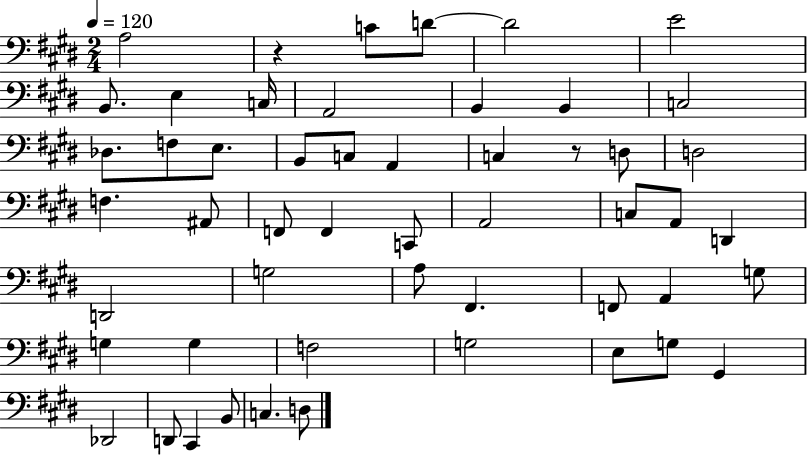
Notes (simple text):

A3/h R/q C4/e D4/e D4/h E4/h B2/e. E3/q C3/s A2/h B2/q B2/q C3/h Db3/e. F3/e E3/e. B2/e C3/e A2/q C3/q R/e D3/e D3/h F3/q. A#2/e F2/e F2/q C2/e A2/h C3/e A2/e D2/q D2/h G3/h A3/e F#2/q. F2/e A2/q G3/e G3/q G3/q F3/h G3/h E3/e G3/e G#2/q Db2/h D2/e C#2/q B2/e C3/q. D3/e